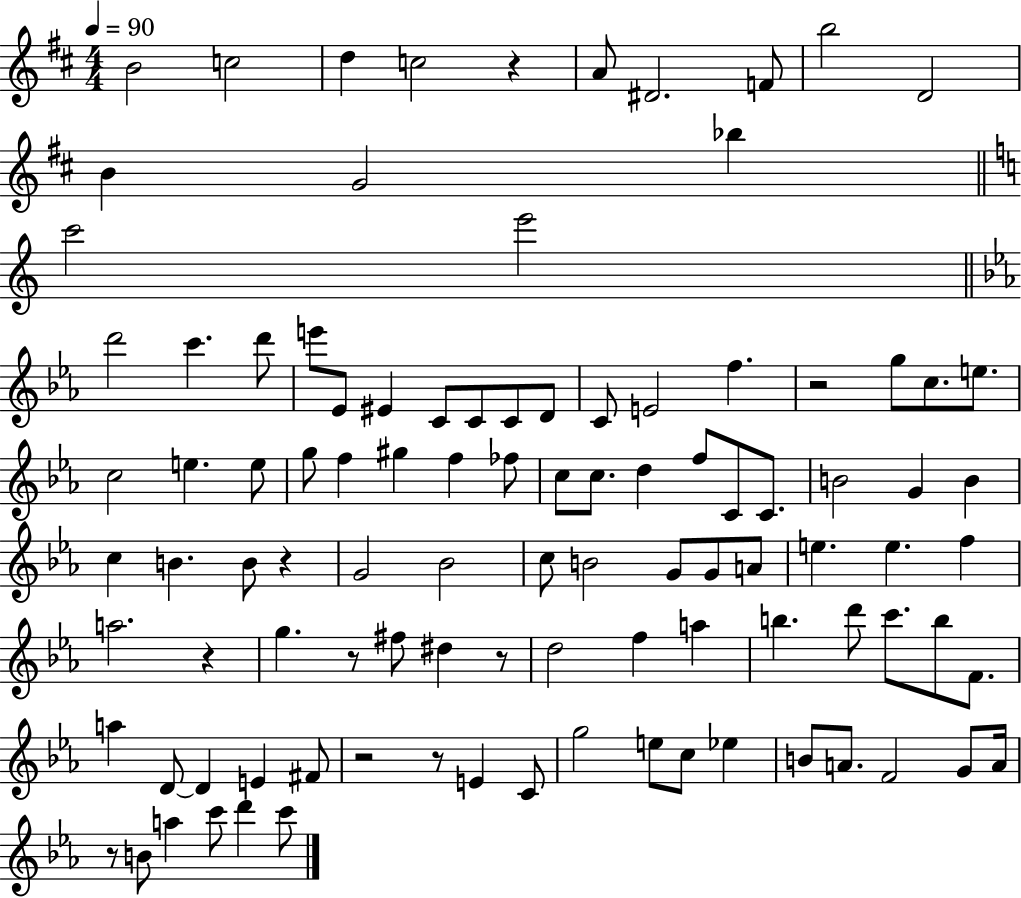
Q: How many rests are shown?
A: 9